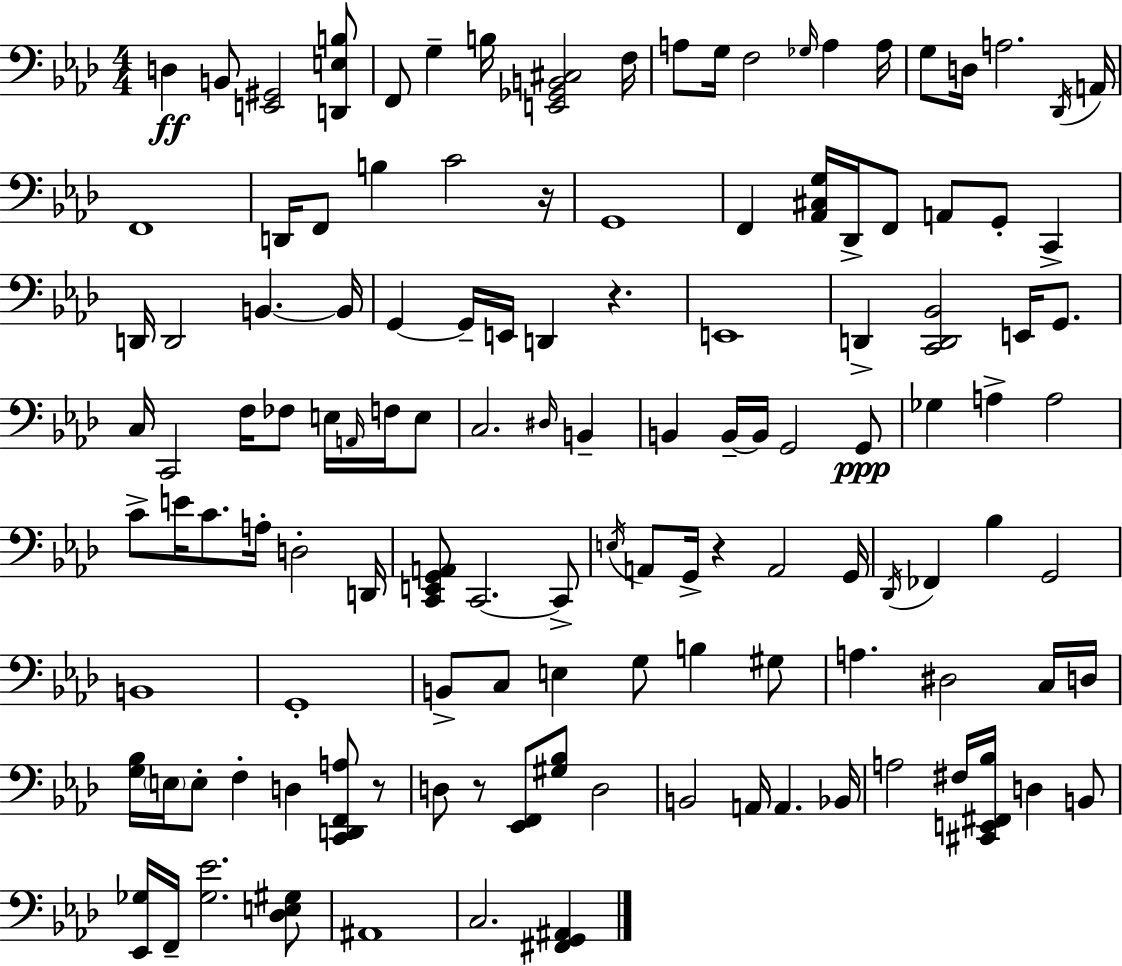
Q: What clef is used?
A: bass